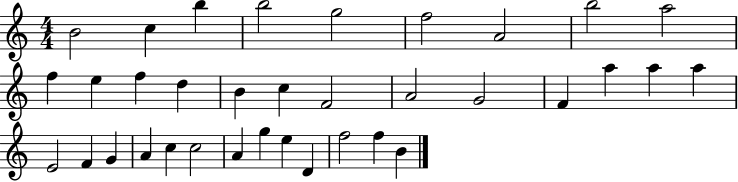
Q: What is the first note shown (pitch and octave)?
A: B4